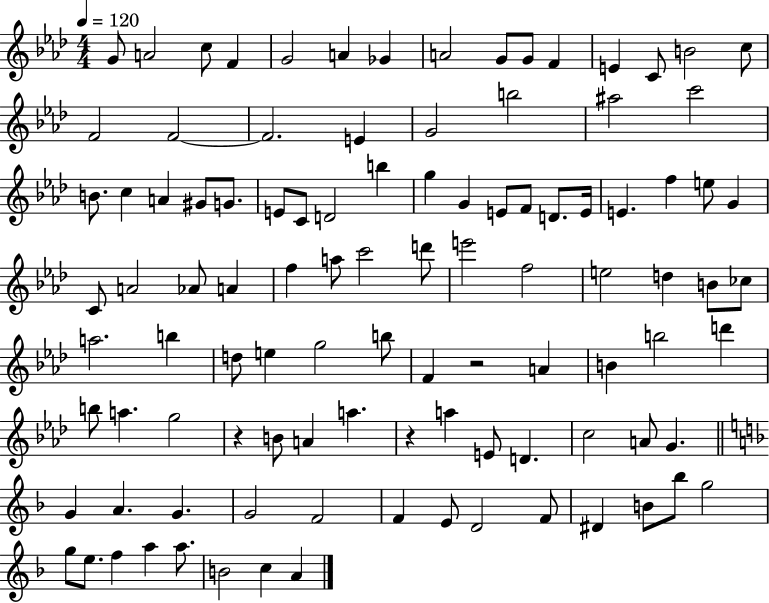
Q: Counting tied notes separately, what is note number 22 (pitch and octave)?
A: A#5